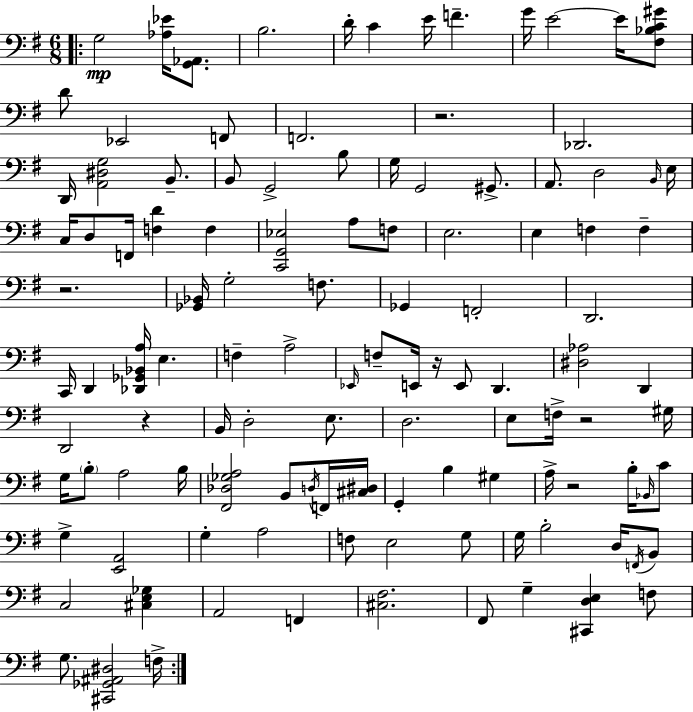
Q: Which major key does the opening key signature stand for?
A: G major